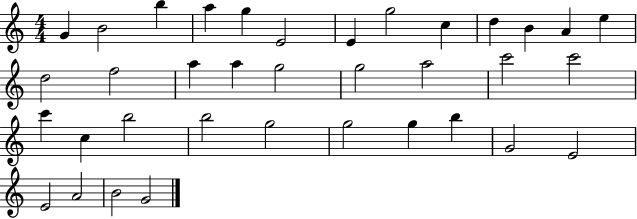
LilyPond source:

{
  \clef treble
  \numericTimeSignature
  \time 4/4
  \key c \major
  g'4 b'2 b''4 | a''4 g''4 e'2 | e'4 g''2 c''4 | d''4 b'4 a'4 e''4 | \break d''2 f''2 | a''4 a''4 g''2 | g''2 a''2 | c'''2 c'''2 | \break c'''4 c''4 b''2 | b''2 g''2 | g''2 g''4 b''4 | g'2 e'2 | \break e'2 a'2 | b'2 g'2 | \bar "|."
}